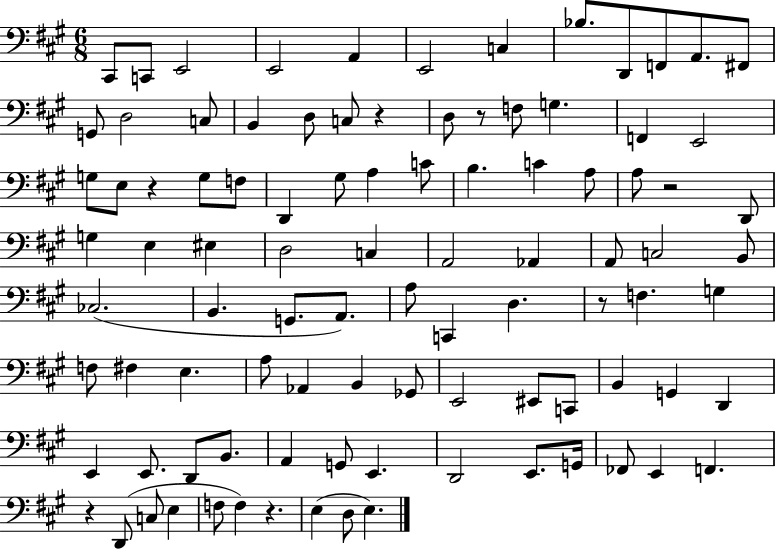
C#2/e C2/e E2/h E2/h A2/q E2/h C3/q Bb3/e. D2/e F2/e A2/e. F#2/e G2/e D3/h C3/e B2/q D3/e C3/e R/q D3/e R/e F3/e G3/q. F2/q E2/h G3/e E3/e R/q G3/e F3/e D2/q G#3/e A3/q C4/e B3/q. C4/q A3/e A3/e R/h D2/e G3/q E3/q E#3/q D3/h C3/q A2/h Ab2/q A2/e C3/h B2/e Cb3/h. B2/q. G2/e. A2/e. A3/e C2/q D3/q. R/e F3/q. G3/q F3/e F#3/q E3/q. A3/e Ab2/q B2/q Gb2/e E2/h E#2/e C2/e B2/q G2/q D2/q E2/q E2/e. D2/e B2/e. A2/q G2/e E2/q. D2/h E2/e. G2/s Fb2/e E2/q F2/q. R/q D2/e C3/e E3/q F3/e F3/q R/q. E3/q D3/e E3/q.